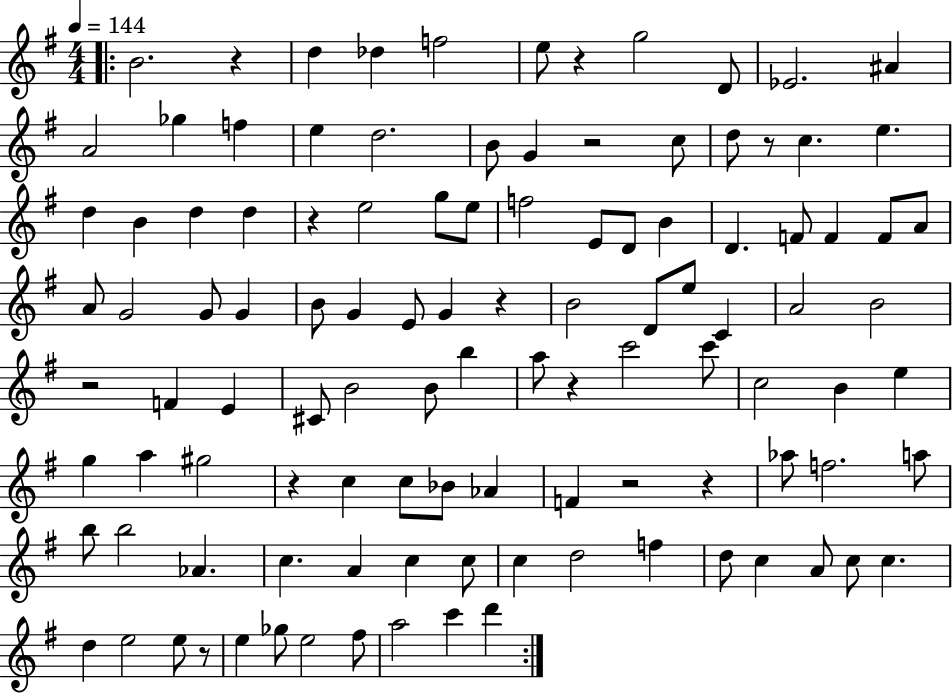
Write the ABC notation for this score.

X:1
T:
M:4/4
L:1/8
Q:1/4=144
K:G
|: B6 z2 | d2 _d2 =f4 | e z2 g4 D | _E6 ^A2 |
A4 _g2 =f2 | e2 d6 | B G2 z4 c | d z c3 e3 |
d2 B2 d2 d2 | z2 e4 g e | =f4 E D B2 | D3 =F =F2 =F A |
A G4 G G2 | B G2 E G2 z2 | B4 D e C2 | A4 B4 |
z4 =F2 E2 | ^C B4 B b2 | a z2 c'4 c' | c4 B2 e2 |
g2 a2 ^g4 | z2 c2 c _B _A2 | =F2 z4 z2 | _a =f6 =a |
b b4 _A3 | c3 A2 c2 c | c2 d4 =f2 | d c2 A c c3 |
d2 e4 e z | e2 _g e4 f | a4 c'2 d'2 :|